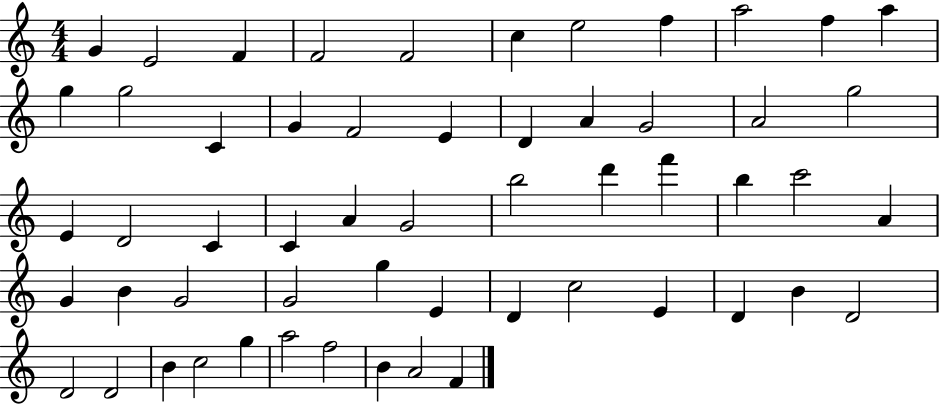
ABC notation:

X:1
T:
M:4/4
L:1/8
K:C
G2 E4 F2 | F4 F4 | c2 e4 f2 | a4 f2 a2 |
g2 g4 C2 | G2 F4 E2 | D2 A2 G4 | A4 g4 |
E2 D4 C2 | C2 A2 G4 | b4 d'2 f'2 | b2 c'4 A2 |
G2 B2 G4 | G4 g2 E2 | D2 c4 E2 | D2 B2 D4 |
D4 D4 | B2 c4 g2 | a4 f4 | B2 A4 F2 |]